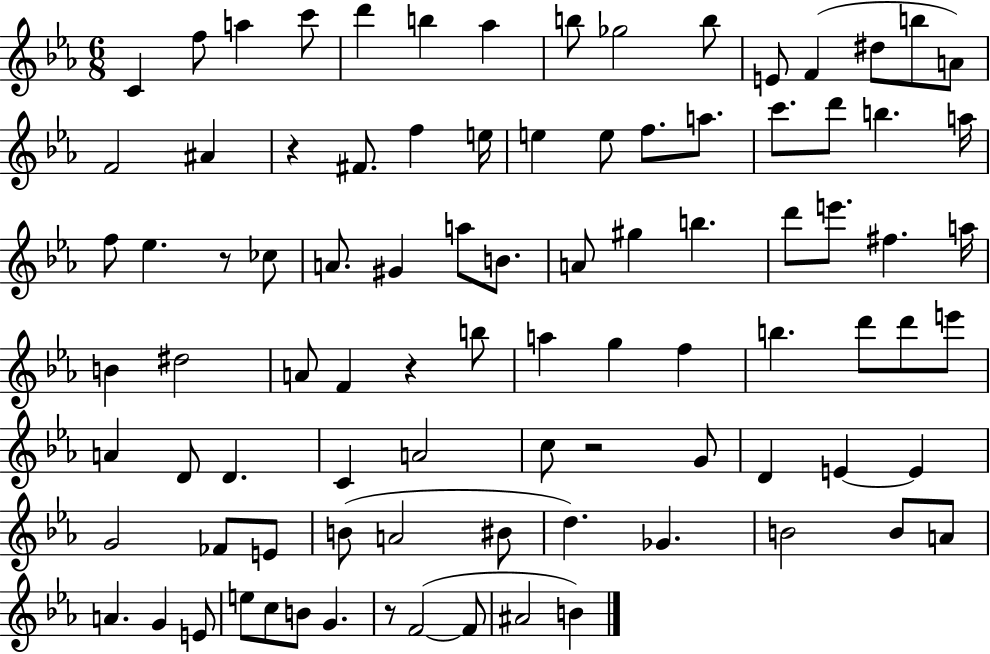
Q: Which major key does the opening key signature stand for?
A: Eb major